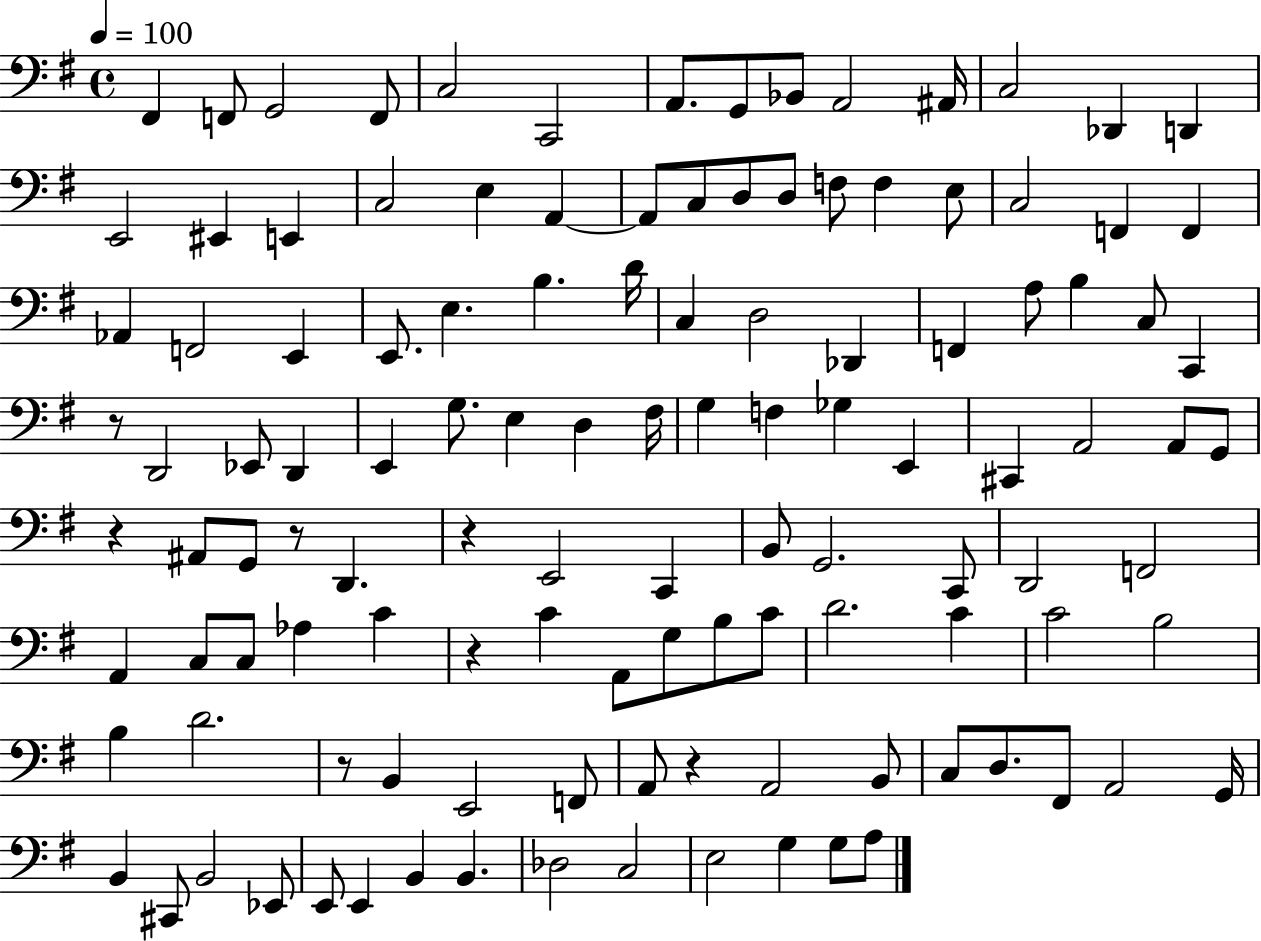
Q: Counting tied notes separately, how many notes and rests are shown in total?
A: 119